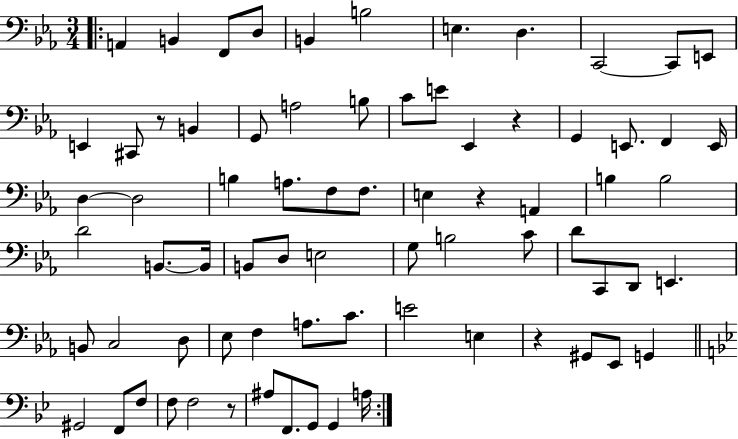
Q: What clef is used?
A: bass